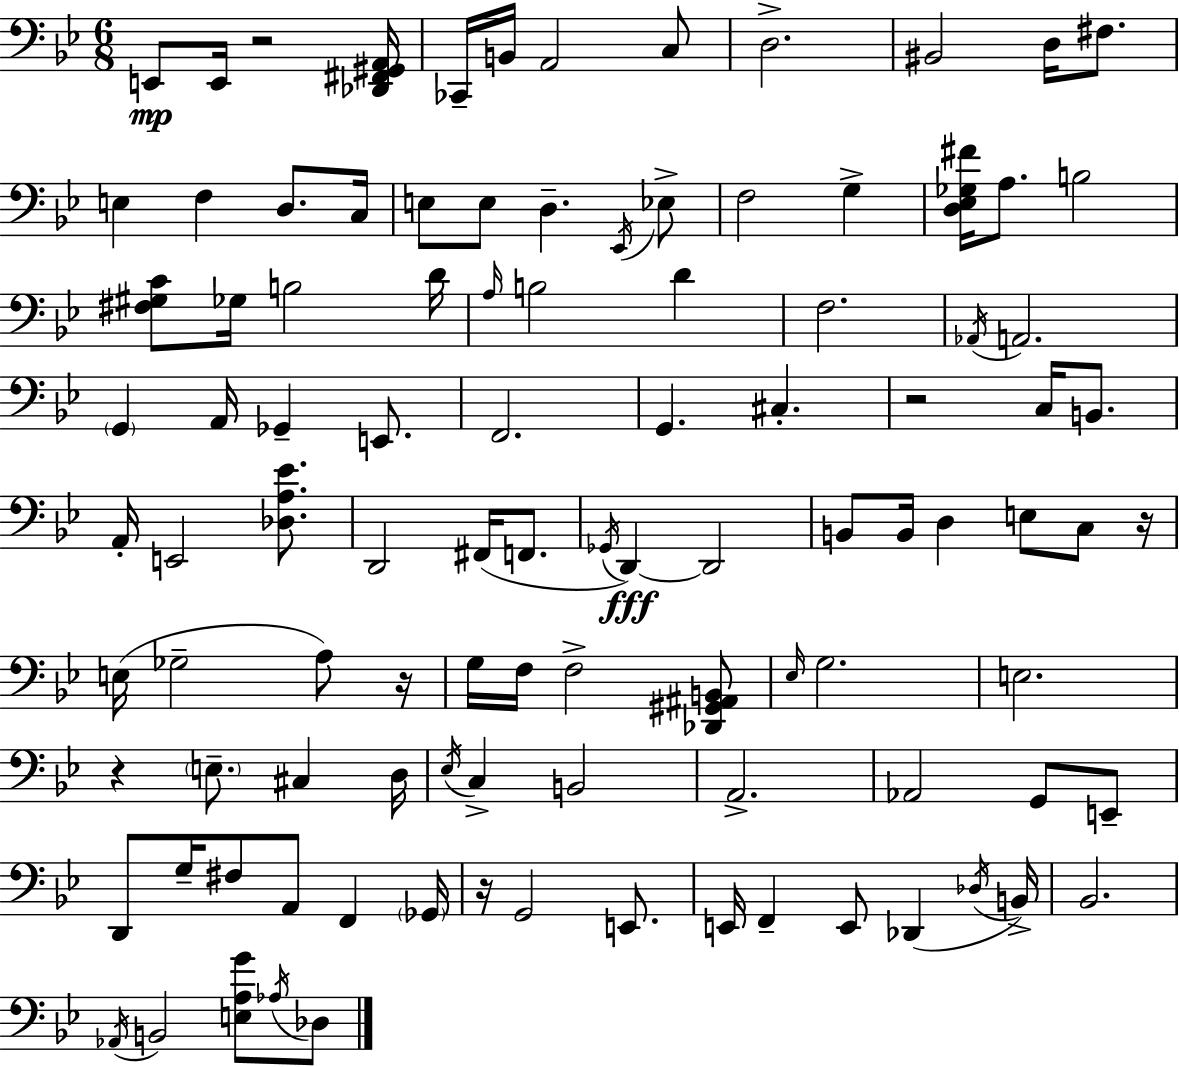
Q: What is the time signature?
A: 6/8